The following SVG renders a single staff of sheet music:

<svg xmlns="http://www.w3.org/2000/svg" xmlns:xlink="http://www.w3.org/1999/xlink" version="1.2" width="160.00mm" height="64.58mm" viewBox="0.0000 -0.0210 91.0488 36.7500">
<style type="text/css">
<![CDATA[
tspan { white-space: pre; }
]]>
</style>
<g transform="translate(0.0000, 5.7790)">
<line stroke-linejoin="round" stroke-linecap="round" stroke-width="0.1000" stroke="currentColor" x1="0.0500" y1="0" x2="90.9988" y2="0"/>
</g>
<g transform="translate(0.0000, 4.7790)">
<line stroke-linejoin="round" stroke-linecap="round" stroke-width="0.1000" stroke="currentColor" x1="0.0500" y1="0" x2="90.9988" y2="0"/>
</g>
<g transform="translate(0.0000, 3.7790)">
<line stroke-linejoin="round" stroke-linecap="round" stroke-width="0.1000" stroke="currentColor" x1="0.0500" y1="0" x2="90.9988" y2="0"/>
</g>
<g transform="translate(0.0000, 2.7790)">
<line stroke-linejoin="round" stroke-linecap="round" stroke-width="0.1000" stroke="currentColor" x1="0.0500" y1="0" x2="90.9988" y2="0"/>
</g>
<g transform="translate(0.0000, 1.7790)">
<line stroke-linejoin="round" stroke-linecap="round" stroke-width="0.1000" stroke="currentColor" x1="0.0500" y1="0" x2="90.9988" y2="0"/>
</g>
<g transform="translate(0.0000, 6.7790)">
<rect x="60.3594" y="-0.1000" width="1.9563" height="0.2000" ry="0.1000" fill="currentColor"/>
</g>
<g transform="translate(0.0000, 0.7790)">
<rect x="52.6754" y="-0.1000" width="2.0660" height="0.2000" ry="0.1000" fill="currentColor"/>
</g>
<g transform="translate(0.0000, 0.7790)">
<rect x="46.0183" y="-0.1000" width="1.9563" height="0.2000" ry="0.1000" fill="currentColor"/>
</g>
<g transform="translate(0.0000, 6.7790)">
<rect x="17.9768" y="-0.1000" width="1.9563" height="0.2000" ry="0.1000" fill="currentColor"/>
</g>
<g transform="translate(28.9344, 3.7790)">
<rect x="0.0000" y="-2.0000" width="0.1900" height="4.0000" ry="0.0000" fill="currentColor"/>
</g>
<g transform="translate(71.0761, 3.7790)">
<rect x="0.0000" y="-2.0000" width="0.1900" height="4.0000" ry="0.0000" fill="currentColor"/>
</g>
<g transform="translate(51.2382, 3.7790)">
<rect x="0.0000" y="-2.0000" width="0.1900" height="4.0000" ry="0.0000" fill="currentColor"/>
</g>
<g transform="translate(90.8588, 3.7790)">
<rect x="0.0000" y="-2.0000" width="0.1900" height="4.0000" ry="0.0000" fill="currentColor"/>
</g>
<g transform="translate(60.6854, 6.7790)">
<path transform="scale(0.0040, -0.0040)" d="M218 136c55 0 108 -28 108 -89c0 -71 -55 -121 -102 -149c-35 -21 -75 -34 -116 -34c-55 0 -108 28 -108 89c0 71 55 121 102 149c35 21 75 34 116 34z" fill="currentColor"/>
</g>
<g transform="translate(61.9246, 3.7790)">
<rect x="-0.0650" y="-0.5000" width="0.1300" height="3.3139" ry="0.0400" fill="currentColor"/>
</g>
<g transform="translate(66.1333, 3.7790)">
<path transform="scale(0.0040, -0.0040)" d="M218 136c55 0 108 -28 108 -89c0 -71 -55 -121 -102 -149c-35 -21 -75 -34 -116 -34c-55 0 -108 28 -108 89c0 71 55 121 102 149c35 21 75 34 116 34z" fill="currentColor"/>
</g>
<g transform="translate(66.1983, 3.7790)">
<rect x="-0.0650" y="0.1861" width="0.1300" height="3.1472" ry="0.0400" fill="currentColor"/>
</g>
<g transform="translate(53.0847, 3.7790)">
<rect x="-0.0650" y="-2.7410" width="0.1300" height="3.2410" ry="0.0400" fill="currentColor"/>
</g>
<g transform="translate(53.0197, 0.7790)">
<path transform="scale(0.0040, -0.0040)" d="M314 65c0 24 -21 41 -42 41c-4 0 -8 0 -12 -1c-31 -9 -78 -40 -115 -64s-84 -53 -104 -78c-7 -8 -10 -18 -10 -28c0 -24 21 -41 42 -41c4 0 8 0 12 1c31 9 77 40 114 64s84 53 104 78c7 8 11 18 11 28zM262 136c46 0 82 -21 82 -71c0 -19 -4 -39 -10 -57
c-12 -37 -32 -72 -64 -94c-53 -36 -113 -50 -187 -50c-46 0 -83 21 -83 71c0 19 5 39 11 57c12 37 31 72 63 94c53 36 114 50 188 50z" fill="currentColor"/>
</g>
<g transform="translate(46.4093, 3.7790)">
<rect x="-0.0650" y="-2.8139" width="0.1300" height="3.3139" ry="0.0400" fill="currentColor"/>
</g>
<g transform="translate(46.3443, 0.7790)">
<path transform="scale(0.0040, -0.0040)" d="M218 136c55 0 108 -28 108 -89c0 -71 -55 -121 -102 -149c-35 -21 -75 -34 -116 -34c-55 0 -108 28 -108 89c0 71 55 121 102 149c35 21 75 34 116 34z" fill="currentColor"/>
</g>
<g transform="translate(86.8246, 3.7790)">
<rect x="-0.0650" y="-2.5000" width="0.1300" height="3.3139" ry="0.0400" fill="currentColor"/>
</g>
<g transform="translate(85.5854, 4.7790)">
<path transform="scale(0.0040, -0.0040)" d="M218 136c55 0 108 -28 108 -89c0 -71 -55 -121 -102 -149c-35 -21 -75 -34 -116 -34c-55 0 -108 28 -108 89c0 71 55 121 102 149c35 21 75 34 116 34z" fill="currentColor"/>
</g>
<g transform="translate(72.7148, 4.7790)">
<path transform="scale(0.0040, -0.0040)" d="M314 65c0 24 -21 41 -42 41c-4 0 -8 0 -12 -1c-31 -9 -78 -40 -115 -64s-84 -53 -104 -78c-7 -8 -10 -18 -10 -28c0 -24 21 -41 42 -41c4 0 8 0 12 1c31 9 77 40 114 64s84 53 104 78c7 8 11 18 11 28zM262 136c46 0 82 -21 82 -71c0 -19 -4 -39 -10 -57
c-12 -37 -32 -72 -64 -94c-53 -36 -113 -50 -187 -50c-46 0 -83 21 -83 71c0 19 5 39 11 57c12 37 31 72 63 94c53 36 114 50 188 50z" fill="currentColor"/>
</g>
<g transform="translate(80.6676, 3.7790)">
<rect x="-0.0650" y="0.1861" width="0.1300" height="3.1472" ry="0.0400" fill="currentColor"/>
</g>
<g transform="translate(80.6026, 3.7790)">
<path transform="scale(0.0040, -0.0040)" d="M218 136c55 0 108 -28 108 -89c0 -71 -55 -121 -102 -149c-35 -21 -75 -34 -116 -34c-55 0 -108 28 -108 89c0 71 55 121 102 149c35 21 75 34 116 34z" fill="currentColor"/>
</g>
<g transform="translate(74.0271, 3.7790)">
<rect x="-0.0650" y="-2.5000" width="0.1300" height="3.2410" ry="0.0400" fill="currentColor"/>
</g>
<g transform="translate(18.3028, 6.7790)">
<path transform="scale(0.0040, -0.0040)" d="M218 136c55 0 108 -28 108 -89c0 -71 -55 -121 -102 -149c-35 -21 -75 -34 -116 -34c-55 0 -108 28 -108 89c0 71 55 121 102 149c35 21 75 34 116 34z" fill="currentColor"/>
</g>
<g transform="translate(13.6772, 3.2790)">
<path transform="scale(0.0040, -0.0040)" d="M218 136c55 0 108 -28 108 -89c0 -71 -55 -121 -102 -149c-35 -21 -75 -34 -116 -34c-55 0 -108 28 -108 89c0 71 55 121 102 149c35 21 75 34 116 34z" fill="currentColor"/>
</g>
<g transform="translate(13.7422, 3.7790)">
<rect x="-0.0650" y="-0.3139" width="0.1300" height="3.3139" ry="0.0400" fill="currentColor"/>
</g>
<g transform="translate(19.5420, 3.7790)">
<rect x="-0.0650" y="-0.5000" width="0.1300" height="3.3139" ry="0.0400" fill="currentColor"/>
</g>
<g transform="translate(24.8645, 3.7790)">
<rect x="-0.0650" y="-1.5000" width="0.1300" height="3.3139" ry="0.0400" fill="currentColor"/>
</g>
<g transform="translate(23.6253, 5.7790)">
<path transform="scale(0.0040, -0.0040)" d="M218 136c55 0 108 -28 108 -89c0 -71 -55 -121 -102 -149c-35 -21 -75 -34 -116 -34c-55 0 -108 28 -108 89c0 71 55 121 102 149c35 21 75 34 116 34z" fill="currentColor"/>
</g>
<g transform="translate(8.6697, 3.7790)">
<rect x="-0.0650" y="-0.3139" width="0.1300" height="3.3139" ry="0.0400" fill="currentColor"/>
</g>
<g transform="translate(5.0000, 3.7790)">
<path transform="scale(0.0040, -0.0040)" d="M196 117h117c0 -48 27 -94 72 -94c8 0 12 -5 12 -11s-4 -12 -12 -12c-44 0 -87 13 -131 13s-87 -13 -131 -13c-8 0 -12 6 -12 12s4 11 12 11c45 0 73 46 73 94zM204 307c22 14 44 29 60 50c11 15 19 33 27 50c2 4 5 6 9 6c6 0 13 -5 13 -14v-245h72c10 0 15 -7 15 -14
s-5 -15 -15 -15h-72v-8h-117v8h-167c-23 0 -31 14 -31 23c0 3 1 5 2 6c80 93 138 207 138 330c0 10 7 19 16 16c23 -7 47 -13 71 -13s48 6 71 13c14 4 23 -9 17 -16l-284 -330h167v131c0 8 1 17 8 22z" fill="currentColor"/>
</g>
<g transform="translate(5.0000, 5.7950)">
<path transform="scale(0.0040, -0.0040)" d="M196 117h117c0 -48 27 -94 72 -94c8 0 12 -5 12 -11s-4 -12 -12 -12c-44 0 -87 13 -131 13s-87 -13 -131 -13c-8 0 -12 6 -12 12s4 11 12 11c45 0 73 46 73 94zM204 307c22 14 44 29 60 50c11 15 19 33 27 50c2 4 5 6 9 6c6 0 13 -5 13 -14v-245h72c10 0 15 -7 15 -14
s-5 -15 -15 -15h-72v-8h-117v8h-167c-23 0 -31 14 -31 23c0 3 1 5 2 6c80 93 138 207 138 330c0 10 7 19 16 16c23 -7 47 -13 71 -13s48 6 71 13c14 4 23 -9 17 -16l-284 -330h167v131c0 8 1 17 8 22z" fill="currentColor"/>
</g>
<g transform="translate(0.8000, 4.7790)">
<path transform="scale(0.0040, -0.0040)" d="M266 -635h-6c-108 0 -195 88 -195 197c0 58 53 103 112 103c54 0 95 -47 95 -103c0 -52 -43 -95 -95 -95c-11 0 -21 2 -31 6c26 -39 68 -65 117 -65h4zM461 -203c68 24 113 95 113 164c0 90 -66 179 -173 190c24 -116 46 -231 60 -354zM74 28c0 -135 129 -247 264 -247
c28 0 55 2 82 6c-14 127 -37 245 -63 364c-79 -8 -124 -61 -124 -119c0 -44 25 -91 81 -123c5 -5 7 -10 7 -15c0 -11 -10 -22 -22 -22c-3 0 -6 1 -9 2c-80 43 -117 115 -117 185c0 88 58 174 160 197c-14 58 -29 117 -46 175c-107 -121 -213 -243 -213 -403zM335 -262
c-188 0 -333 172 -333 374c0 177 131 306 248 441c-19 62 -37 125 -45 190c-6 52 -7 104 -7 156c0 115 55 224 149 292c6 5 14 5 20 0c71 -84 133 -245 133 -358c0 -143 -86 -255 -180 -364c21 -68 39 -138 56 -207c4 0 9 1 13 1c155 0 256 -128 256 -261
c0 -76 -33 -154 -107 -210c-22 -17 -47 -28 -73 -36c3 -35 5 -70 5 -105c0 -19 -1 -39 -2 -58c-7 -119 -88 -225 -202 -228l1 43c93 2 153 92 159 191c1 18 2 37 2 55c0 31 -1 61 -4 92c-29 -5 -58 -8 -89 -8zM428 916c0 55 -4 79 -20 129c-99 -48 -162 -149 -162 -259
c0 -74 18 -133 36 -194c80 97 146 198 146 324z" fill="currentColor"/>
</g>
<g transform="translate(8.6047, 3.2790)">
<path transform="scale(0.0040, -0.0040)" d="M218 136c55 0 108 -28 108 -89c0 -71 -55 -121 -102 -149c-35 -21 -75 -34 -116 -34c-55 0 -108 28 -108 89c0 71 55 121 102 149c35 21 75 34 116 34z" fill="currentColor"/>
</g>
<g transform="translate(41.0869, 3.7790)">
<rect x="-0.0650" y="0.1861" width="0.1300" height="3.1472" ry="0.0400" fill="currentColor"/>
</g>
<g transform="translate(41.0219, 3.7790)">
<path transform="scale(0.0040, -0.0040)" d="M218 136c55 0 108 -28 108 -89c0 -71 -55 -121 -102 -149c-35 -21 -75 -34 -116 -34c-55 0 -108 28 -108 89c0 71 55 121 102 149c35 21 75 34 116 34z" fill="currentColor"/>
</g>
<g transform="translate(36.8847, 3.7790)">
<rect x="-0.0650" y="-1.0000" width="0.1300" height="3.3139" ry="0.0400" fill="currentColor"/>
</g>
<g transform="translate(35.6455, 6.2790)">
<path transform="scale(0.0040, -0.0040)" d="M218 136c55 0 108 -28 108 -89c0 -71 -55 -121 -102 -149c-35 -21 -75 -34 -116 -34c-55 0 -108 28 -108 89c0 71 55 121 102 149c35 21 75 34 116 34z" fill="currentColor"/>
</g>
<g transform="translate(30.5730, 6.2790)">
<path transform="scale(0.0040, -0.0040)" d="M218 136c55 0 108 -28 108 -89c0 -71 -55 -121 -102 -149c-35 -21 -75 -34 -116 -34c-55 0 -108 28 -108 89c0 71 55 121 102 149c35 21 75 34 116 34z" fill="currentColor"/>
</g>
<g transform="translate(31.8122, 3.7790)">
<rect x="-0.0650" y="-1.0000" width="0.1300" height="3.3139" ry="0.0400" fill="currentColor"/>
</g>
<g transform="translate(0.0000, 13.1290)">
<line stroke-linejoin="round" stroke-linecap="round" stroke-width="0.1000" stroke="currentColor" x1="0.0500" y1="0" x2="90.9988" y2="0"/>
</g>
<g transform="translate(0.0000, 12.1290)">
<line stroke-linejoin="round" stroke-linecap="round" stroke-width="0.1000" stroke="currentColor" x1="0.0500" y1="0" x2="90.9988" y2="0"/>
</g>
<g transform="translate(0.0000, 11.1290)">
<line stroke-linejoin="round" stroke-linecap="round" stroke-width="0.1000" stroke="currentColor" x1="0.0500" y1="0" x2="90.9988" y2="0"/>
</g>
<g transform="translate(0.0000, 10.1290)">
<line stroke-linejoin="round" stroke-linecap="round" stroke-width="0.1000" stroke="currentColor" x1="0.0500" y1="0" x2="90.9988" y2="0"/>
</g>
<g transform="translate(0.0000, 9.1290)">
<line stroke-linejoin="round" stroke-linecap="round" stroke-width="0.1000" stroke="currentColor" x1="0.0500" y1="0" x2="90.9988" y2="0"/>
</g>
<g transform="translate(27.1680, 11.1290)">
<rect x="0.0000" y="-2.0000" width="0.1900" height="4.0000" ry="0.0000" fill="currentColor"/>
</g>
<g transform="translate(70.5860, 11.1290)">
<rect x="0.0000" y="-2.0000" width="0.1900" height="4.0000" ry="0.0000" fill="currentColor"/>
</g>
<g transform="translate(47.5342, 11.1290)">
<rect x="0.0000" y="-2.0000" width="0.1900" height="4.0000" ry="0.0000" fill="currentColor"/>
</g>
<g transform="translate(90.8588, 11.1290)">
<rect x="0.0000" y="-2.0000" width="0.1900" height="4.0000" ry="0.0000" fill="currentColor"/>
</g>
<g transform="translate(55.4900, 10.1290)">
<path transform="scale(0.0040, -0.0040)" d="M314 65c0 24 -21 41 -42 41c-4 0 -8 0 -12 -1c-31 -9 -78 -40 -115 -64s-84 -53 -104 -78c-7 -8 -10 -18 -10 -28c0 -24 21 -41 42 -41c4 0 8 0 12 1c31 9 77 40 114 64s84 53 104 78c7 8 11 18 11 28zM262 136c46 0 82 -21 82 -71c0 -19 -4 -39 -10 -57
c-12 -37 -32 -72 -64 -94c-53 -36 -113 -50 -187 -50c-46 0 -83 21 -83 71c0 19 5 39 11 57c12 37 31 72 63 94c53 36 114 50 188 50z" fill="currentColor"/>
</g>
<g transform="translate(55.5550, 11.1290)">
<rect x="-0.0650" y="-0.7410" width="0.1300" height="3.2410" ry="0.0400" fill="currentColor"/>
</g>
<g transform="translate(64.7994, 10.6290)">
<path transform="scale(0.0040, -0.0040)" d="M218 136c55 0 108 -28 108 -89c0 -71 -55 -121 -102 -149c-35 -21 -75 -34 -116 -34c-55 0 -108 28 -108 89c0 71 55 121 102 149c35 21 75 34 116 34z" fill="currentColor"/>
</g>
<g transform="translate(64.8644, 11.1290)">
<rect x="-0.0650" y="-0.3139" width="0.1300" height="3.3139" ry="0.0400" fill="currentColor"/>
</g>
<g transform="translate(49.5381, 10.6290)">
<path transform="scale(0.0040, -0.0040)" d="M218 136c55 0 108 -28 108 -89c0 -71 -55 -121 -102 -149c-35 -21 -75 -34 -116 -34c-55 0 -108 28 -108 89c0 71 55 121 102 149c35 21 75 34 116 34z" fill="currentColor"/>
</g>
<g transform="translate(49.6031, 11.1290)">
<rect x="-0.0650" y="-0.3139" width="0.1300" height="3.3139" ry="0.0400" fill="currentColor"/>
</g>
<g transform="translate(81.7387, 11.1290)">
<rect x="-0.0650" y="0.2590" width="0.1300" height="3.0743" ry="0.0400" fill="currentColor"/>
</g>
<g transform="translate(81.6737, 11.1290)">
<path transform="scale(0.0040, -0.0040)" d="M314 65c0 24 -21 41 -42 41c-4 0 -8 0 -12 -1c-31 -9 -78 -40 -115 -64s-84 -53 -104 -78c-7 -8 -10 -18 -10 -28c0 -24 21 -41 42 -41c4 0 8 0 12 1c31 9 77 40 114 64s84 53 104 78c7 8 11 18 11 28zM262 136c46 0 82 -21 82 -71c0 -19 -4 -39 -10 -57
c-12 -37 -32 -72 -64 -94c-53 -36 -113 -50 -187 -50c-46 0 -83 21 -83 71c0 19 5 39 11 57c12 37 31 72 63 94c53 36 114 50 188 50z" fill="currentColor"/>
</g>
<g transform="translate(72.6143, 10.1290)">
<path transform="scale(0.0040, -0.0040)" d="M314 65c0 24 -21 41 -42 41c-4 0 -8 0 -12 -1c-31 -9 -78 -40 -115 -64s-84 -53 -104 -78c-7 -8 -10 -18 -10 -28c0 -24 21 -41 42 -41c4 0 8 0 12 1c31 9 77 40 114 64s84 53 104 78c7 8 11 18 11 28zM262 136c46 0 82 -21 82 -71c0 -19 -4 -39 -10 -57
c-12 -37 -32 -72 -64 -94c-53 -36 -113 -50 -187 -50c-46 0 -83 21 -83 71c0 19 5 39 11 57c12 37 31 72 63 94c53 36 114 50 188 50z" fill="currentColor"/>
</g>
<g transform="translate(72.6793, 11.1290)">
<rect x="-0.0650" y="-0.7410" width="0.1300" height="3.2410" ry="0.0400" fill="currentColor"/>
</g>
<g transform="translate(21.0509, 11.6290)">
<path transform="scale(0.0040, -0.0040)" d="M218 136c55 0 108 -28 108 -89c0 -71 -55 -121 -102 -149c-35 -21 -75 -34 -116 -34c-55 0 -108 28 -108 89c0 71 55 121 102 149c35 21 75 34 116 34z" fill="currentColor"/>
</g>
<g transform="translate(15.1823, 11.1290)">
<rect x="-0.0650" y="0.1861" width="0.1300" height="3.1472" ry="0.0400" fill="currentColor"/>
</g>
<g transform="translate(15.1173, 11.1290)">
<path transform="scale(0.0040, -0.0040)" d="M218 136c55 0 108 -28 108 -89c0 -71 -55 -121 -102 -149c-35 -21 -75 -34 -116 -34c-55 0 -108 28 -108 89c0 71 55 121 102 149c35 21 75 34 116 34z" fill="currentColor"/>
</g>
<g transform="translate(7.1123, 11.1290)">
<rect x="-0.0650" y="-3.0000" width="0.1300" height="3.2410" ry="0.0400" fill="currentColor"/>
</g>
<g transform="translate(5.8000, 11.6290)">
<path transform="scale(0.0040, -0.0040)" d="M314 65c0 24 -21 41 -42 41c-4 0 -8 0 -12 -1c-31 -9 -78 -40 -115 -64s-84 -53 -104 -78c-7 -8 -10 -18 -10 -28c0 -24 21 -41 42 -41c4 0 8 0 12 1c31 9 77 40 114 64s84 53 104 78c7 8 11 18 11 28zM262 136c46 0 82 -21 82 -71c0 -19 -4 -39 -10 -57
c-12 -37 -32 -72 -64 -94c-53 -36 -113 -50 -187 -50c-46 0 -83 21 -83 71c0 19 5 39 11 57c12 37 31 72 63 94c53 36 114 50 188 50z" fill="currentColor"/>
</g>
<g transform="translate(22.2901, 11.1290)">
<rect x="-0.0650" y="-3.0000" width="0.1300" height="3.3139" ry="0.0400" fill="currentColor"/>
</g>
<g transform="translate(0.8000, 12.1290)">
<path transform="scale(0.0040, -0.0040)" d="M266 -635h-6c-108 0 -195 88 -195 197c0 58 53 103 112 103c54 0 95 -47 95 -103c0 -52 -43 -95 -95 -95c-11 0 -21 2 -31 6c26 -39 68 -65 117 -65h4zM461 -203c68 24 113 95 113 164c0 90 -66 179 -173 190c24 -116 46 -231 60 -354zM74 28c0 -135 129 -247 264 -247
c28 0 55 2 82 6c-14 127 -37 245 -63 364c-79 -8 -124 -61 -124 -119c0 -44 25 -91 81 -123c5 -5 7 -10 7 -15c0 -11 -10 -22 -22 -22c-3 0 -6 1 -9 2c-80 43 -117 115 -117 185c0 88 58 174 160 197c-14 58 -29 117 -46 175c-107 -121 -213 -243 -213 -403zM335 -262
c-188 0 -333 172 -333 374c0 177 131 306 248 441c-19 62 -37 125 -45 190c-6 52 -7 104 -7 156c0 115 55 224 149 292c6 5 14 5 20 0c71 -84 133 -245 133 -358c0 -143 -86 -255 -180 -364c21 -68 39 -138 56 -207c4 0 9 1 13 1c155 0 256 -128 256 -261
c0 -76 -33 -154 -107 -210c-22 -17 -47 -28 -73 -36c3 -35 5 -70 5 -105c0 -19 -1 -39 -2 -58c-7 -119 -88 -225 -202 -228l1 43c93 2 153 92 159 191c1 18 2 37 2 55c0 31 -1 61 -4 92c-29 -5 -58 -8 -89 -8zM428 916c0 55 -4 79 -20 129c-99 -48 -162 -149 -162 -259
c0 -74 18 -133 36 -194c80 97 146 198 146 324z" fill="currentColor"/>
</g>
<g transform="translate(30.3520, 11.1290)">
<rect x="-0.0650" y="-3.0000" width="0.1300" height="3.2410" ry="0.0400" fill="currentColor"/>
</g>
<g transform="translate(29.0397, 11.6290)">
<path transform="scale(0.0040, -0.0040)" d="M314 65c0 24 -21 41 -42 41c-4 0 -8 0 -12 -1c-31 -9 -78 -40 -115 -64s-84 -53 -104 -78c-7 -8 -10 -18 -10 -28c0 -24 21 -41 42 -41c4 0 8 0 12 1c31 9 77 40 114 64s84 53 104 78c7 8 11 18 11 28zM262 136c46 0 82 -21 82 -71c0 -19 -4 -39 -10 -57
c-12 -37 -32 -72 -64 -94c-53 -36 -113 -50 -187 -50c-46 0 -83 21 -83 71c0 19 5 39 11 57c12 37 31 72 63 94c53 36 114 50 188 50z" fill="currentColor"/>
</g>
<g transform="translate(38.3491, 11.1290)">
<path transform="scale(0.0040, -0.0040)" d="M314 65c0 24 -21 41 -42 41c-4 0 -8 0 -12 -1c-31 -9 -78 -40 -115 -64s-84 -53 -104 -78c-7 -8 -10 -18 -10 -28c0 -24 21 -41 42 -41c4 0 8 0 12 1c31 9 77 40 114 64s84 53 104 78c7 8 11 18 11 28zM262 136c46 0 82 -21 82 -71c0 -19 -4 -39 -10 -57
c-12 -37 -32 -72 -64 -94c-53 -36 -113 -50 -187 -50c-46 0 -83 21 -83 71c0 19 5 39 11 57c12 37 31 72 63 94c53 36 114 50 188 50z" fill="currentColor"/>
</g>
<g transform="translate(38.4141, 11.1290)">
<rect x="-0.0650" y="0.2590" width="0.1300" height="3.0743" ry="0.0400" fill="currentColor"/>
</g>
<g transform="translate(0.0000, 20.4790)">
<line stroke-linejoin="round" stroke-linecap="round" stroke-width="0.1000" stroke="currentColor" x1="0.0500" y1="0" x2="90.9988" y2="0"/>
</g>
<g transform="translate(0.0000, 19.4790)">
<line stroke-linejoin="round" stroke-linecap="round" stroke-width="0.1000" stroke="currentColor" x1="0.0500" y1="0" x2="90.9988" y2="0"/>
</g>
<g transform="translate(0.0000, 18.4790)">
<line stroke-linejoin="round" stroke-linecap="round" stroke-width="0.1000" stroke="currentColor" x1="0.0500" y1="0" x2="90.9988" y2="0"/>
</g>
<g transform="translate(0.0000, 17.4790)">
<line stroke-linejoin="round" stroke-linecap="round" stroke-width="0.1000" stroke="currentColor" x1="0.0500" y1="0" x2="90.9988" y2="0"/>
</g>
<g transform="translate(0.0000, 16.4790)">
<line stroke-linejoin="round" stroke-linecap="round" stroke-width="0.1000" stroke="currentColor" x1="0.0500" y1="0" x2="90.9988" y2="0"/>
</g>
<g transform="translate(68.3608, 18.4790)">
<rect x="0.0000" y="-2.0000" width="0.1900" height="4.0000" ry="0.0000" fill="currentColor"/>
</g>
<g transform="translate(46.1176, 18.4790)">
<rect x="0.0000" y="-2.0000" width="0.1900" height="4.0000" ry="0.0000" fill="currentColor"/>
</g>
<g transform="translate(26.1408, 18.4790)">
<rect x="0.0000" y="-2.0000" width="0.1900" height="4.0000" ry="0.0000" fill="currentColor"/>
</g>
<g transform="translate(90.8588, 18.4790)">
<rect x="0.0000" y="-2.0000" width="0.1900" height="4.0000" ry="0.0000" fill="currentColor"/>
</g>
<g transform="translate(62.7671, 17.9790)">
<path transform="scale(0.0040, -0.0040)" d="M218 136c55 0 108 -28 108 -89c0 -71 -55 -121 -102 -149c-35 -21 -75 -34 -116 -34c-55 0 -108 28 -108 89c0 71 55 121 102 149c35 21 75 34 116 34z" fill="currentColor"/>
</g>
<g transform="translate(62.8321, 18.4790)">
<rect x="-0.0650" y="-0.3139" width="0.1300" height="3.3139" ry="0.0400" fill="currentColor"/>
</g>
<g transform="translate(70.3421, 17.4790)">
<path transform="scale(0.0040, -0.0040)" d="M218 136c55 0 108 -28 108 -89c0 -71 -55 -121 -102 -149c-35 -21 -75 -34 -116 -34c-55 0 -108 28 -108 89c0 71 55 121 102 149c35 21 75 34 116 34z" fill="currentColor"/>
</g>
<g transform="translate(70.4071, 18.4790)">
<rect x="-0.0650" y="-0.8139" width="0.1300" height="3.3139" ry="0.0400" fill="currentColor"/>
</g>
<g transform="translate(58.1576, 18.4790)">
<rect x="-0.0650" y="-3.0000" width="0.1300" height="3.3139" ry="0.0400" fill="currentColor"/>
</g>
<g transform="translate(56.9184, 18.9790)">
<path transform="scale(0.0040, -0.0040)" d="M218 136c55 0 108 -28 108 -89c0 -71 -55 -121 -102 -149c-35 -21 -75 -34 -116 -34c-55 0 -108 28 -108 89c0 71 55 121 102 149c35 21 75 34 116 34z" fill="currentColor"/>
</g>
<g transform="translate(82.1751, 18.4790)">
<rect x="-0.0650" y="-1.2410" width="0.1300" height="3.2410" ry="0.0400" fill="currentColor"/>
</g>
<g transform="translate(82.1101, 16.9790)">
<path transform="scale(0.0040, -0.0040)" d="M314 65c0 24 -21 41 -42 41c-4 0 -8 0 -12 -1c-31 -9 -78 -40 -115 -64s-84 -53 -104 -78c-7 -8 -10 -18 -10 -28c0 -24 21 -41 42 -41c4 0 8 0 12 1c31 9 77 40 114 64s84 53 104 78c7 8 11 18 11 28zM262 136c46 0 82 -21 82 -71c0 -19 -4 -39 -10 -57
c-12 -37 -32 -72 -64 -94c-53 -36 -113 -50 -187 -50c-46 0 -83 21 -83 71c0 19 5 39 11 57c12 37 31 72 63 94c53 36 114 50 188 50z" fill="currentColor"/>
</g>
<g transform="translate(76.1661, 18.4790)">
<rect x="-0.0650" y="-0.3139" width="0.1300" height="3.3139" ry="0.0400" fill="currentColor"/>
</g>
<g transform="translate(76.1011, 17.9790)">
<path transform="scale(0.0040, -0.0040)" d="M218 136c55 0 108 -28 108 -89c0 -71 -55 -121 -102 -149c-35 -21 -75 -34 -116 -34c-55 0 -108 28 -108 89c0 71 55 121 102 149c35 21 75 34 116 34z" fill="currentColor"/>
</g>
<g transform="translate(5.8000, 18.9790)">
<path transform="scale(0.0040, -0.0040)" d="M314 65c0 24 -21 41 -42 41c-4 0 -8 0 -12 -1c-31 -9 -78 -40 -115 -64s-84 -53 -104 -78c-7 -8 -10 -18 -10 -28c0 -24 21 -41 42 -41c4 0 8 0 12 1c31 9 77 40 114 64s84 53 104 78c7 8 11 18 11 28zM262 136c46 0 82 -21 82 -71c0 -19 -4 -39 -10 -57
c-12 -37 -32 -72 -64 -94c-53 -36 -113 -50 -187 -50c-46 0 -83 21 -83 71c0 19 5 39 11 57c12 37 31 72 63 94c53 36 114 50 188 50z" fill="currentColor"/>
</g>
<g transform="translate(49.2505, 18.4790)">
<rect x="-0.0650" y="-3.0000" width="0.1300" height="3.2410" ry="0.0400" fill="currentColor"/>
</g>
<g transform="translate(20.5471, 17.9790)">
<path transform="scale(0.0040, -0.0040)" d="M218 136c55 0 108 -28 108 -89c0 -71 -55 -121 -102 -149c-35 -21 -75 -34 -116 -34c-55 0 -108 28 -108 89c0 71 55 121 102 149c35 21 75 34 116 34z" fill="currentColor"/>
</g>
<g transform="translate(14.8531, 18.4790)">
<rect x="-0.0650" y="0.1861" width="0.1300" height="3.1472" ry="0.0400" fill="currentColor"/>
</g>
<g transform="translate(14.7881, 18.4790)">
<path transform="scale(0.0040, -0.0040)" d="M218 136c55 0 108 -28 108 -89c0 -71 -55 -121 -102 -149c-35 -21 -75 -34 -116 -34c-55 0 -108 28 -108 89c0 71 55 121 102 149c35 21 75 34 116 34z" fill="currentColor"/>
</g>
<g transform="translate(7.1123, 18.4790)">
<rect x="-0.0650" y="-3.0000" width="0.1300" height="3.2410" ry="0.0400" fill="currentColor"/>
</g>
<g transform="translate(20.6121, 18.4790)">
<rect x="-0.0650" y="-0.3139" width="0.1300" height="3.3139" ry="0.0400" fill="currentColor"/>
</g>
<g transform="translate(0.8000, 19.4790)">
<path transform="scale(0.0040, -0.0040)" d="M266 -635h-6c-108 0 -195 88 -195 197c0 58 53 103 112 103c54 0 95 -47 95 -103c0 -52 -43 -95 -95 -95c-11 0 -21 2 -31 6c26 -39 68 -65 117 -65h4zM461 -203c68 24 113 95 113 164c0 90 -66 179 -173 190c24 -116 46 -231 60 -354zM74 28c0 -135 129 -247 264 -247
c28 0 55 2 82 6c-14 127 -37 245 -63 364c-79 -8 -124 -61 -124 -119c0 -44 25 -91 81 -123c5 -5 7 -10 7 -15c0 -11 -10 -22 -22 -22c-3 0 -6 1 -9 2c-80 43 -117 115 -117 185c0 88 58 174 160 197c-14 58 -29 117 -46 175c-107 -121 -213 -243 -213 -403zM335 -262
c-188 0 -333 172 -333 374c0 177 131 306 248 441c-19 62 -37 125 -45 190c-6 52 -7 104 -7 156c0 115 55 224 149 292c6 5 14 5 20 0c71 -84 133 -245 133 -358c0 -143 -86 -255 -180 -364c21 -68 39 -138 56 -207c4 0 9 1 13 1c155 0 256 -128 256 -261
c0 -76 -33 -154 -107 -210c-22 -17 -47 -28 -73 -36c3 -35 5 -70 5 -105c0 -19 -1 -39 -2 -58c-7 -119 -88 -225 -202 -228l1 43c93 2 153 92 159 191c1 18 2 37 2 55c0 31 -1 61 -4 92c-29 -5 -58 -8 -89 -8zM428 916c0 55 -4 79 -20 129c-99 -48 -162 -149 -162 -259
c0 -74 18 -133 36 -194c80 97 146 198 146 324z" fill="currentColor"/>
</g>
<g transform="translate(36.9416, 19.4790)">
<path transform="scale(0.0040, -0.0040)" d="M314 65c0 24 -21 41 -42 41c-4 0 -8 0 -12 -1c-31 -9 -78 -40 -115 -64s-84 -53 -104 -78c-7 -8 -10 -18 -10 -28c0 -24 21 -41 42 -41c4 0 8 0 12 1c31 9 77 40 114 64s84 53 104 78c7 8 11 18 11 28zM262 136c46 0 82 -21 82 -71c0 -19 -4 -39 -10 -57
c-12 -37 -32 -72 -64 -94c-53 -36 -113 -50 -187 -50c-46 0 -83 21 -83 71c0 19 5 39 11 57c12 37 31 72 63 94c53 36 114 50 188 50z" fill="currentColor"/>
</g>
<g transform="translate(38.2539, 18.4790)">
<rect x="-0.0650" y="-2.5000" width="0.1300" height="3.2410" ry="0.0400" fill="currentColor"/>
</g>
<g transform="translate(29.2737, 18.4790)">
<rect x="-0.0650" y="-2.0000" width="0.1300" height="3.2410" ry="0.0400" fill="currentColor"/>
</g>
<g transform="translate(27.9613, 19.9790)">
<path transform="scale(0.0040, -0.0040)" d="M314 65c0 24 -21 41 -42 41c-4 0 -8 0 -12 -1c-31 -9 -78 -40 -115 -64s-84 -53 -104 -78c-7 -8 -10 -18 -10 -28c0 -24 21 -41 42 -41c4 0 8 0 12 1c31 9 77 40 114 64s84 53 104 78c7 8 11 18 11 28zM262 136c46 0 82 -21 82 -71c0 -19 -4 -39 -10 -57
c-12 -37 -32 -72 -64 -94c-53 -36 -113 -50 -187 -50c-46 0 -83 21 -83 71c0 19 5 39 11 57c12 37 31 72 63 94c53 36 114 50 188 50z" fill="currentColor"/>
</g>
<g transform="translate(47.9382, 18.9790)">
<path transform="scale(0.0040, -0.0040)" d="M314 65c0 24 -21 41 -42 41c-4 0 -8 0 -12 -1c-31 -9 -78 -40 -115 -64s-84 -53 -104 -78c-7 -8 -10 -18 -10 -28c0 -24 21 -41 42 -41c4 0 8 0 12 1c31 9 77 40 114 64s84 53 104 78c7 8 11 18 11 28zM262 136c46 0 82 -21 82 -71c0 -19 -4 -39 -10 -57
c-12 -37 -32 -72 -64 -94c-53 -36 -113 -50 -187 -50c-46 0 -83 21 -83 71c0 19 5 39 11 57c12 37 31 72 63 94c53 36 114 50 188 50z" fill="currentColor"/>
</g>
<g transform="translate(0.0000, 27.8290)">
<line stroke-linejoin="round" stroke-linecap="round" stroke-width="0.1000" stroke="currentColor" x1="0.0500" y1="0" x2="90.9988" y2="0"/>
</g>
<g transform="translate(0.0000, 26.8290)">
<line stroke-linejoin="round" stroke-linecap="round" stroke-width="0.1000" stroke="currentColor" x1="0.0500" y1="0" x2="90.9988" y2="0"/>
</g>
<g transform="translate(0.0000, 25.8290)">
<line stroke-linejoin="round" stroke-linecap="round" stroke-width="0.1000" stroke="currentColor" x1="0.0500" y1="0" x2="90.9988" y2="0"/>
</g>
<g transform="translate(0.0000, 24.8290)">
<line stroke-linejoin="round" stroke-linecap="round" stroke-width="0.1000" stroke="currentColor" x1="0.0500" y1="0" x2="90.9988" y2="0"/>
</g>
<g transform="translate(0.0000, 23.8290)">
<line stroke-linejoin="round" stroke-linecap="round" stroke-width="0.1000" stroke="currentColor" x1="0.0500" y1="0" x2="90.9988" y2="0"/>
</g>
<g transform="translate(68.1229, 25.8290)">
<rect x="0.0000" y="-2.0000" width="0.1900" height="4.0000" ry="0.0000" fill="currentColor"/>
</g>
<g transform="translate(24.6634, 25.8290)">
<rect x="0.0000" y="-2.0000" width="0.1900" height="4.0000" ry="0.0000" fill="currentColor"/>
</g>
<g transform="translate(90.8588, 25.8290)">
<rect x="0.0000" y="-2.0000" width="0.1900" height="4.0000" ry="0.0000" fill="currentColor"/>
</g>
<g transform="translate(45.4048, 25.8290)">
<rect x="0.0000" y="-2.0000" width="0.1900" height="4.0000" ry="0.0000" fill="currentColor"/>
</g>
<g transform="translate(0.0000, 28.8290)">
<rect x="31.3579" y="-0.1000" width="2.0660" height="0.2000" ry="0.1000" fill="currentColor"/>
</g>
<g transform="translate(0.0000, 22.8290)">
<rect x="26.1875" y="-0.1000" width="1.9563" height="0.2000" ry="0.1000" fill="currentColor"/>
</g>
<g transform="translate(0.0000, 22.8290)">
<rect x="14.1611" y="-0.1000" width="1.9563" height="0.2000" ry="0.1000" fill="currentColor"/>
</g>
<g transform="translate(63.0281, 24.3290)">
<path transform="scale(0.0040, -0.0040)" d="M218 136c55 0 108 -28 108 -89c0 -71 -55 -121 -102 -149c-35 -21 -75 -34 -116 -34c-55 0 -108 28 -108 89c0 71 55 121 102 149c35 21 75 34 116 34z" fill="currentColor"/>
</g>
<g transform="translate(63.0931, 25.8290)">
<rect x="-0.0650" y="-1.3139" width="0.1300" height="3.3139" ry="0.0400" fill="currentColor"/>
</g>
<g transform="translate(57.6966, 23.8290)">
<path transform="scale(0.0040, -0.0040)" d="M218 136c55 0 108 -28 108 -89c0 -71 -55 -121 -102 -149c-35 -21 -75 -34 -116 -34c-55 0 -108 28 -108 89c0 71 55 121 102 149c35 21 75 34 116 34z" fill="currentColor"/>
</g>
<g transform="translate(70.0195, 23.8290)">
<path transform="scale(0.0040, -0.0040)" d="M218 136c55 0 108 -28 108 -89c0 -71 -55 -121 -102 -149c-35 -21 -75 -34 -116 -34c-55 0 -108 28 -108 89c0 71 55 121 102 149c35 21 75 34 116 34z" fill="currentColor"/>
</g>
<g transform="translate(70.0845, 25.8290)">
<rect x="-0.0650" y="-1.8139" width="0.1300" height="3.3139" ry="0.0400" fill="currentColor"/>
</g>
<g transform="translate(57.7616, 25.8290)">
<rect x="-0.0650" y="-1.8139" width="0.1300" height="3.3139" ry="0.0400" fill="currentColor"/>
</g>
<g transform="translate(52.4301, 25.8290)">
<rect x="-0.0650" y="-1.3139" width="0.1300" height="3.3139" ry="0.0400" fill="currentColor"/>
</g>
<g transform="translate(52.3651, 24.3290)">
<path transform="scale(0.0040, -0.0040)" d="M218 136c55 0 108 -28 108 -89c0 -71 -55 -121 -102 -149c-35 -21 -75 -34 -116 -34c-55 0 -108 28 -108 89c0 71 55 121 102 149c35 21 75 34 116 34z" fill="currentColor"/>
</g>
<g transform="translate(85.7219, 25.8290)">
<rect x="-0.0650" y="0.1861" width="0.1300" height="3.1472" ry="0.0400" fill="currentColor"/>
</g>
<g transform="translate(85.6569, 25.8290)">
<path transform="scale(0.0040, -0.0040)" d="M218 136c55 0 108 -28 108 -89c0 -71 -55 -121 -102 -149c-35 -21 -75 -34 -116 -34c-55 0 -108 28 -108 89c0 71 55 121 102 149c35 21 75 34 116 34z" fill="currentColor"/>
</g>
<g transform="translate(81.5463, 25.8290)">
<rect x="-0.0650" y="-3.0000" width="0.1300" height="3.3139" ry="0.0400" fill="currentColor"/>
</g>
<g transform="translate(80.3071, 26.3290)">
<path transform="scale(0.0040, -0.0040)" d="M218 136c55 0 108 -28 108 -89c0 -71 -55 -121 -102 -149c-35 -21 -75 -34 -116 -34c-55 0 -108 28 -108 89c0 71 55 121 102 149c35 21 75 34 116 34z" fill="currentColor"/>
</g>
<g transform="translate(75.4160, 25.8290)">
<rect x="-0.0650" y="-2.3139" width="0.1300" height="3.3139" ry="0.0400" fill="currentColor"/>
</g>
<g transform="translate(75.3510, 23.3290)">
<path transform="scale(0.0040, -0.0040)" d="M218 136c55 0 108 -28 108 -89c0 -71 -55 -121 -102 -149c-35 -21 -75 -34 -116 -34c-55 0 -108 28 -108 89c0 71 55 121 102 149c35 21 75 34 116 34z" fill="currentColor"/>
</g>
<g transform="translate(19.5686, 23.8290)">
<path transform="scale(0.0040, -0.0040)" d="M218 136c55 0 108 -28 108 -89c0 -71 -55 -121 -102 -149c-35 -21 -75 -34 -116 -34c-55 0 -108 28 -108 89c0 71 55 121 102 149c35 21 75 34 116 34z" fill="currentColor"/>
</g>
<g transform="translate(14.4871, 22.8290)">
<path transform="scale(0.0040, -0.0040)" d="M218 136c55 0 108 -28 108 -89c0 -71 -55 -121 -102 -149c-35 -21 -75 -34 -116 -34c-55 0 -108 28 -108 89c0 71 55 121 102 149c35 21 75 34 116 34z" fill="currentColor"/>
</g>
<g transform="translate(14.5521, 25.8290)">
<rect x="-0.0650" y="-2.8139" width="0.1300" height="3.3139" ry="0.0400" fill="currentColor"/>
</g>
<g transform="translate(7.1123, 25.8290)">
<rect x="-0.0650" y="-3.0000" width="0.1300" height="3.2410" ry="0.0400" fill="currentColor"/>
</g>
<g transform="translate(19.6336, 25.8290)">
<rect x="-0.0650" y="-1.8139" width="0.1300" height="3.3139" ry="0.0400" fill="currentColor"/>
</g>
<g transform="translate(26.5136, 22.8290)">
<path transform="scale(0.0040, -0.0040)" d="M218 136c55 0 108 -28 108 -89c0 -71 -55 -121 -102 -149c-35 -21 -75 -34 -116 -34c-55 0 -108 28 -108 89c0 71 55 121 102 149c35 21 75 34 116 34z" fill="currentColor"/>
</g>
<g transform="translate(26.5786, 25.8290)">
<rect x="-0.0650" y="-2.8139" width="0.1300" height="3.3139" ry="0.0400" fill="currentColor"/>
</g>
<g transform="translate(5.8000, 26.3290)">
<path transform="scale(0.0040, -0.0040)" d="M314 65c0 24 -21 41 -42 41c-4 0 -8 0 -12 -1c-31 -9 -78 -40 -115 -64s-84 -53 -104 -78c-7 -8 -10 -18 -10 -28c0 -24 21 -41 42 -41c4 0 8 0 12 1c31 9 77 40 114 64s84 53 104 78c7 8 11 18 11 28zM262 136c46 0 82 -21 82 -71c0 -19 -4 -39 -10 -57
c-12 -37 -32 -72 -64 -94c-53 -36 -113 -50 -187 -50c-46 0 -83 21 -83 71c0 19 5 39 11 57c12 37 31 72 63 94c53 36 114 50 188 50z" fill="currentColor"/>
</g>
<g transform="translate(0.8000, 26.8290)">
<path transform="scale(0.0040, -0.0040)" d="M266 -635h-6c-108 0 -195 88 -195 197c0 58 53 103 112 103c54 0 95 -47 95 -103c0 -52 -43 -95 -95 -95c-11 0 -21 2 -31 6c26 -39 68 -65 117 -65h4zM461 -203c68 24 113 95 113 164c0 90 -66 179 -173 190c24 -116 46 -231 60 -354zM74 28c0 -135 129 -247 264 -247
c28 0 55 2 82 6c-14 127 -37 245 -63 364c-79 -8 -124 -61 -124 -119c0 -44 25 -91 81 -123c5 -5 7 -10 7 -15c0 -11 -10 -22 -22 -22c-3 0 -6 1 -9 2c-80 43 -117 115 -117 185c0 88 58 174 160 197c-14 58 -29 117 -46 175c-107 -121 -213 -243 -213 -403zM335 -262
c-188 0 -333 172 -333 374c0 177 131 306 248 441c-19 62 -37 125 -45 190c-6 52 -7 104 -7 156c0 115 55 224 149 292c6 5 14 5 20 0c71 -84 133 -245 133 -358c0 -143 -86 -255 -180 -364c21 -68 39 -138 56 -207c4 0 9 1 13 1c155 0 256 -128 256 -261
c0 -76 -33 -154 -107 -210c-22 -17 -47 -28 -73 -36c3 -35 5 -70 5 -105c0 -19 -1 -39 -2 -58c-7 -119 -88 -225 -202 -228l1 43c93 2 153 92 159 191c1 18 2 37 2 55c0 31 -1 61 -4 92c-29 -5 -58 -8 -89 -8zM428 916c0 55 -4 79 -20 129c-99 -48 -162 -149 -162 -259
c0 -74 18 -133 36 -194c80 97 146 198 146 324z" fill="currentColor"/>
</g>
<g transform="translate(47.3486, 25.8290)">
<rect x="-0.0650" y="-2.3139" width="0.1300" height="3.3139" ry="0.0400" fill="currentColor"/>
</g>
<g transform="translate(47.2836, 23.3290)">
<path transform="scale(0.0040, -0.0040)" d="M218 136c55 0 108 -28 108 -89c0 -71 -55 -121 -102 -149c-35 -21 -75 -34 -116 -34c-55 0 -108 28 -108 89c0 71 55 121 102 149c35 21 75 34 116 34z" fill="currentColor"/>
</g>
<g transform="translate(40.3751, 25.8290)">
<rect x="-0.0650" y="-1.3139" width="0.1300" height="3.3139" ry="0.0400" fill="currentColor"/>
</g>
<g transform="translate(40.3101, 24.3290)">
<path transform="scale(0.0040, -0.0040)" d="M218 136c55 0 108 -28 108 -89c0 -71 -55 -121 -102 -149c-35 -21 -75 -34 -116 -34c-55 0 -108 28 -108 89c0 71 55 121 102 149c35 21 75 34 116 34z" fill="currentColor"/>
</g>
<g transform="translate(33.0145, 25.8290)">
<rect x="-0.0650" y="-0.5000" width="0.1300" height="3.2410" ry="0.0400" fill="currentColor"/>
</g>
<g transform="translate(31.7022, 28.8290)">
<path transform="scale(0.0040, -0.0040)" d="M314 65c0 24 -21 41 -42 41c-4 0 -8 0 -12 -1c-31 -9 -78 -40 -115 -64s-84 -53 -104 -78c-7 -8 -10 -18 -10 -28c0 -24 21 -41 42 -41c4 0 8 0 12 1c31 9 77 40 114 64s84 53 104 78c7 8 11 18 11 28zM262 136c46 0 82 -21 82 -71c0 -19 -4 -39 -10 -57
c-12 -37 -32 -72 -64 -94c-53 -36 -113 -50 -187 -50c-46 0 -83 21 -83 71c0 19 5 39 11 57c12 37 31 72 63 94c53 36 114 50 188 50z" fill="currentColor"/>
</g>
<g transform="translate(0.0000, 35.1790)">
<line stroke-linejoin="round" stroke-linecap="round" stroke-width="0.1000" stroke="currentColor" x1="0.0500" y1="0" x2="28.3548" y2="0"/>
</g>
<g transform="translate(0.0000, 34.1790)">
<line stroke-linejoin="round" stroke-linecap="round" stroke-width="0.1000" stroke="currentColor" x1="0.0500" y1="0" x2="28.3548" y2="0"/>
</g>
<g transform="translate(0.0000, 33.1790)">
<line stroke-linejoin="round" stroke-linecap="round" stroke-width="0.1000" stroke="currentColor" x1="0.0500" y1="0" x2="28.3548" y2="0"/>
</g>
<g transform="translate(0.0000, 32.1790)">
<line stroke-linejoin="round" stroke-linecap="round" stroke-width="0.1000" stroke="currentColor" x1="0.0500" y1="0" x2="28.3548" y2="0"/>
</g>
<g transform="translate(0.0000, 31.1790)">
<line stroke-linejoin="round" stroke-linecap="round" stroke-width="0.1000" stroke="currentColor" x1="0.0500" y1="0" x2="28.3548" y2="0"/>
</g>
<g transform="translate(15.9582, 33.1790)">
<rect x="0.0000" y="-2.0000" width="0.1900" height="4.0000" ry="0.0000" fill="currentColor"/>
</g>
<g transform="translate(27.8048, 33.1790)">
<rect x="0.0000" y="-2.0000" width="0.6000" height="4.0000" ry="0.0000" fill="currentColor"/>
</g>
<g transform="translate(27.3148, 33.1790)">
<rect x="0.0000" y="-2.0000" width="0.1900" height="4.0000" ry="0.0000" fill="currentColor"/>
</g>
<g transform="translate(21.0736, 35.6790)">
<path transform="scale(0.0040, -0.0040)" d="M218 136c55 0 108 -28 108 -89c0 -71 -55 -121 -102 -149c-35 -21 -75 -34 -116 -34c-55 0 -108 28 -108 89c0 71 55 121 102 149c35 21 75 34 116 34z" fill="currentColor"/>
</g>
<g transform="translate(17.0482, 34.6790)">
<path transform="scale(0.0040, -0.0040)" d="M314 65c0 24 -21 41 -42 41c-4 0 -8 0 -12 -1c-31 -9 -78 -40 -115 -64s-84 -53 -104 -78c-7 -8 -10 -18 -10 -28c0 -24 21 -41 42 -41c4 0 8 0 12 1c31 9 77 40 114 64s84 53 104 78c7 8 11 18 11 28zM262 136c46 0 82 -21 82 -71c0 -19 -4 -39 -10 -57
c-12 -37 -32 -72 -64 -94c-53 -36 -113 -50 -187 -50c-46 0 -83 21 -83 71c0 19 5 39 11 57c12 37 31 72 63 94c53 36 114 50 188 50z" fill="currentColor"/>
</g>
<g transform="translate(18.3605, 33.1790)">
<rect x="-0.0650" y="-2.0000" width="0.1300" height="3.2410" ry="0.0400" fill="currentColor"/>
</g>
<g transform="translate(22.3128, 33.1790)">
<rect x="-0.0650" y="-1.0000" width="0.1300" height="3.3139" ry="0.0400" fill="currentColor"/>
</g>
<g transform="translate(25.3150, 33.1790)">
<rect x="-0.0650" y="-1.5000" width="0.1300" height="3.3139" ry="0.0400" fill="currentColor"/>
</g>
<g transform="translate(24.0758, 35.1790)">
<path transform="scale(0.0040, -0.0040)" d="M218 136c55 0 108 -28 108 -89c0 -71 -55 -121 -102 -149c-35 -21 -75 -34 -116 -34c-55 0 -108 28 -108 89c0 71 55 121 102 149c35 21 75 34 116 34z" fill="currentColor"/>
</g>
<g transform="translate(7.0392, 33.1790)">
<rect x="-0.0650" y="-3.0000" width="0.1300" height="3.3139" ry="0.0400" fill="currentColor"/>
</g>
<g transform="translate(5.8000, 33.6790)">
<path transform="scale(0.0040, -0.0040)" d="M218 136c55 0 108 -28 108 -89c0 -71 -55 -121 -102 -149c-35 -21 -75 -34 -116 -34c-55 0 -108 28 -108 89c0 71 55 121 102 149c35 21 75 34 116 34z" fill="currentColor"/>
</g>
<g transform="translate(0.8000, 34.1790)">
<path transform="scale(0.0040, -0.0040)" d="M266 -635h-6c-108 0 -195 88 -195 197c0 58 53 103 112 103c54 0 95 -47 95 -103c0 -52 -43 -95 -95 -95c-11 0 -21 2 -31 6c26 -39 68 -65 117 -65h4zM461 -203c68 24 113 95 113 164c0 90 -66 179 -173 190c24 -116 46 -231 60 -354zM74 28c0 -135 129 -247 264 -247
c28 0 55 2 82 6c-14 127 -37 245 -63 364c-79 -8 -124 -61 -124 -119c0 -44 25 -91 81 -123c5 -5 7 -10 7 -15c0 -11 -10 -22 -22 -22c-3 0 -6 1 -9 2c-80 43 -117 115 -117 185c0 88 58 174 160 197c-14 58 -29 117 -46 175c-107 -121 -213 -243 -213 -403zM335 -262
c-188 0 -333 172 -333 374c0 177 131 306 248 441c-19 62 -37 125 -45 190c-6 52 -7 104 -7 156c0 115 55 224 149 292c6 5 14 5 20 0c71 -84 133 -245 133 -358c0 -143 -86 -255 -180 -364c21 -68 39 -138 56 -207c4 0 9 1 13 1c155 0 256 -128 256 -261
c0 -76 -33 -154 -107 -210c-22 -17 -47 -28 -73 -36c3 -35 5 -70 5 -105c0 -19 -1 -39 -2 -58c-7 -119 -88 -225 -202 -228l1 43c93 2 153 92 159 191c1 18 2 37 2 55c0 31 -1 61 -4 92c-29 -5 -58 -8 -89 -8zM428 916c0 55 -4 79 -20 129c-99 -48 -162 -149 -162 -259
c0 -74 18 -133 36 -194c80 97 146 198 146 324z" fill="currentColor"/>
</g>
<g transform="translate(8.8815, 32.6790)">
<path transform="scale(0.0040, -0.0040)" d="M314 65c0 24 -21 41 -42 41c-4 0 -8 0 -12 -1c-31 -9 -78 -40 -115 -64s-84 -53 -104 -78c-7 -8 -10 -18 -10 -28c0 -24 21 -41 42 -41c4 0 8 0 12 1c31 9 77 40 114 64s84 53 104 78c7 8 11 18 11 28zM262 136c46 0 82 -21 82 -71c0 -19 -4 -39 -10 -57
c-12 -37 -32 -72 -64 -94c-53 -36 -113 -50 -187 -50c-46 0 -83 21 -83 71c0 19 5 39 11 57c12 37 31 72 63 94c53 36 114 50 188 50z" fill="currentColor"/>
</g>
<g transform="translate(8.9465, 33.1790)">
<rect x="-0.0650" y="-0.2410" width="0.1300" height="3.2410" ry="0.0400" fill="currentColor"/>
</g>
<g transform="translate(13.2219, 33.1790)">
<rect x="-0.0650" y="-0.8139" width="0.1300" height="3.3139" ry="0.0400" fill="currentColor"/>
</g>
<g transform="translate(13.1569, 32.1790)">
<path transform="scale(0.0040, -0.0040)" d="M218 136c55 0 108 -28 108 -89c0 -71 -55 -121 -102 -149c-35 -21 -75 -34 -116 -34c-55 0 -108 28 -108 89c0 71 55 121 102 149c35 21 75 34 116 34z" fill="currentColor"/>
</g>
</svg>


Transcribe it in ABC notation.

X:1
T:
M:4/4
L:1/8
K:C
c2 c2 C2 E2 | D2 D2 B2 a2 | a4 C2 B2 | G4 B2 G2 |
A4 B2 A2 | A4 B4 | c2 d4 c2 | d4 B4 |
A4 B2 c2 | F4 G4 | A4 A2 c2 | d2 c2 e4 |
A4 a2 f2 | a2 C4 e2 | g2 e2 f2 e2 | f2 g2 A2 B2 |
A2 c4 d2 | F4 D2 E2 |]